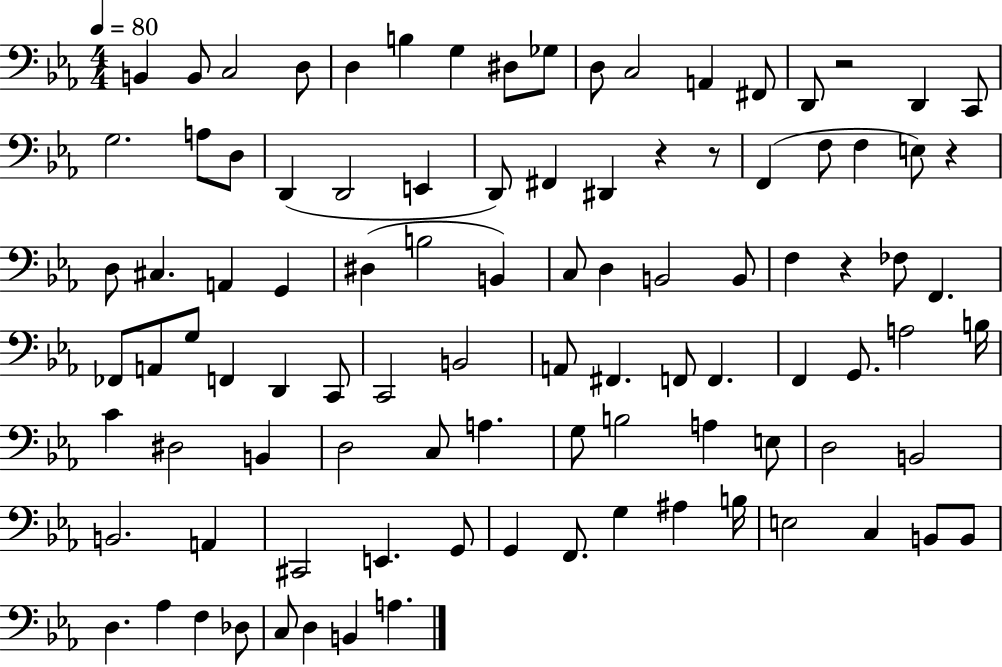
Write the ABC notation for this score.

X:1
T:
M:4/4
L:1/8
Q:1/4=80
K:Eb clef=bass
=B,,2 =B,, C,4 D, | D,2 =B,2 G,2 ^D, _G, | D, C,4 =A,,2 ^F,, | D,, z4 D,,2 C,, |
G,6 =A, D, | (D,,2 D,,4 =E,,2 | D,,) ^F,,2 ^D,,2 z2 z | (F,,2 F, F,2 =E,) z2 |
D, ^C,3 =A,,2 G,,2 | (^D,2 =B,4 =B,,2) | C, D,2 =B,,4 =B,, | F,2 z2 _F, =F,,3 |
_F,, =A,, G, =F,,2 D,,2 C,, | C,,4 =B,,4 | =A,, ^F,,3 =F,, =F,,3 | F,,2 G,,3/2 =A,4 =B,/2 |
C2 ^D,4 =B,,2 | D,4 C, =A,3 | G, =B,4 =A,2 =E, | D,4 =B,,4 |
=B,,6 =A,,2 | ^C,,4 =E,,3 G,, | G,,2 F,,3/2 G,2 ^A,2 =B,/2 | =E,4 C,2 =B,, =B,, |
D,3 A,2 F,2 _D, | C, D,2 =B,,2 =A,3 |]